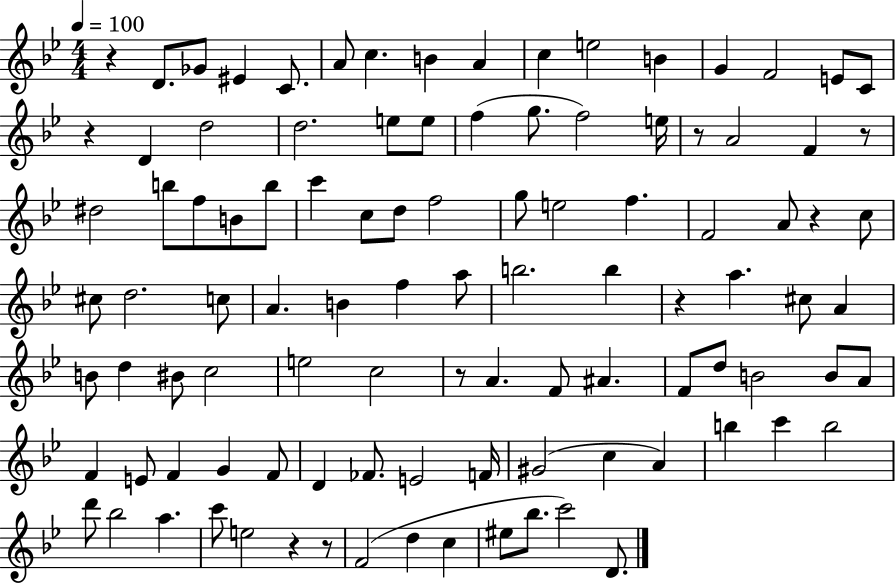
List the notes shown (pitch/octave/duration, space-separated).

R/q D4/e. Gb4/e E#4/q C4/e. A4/e C5/q. B4/q A4/q C5/q E5/h B4/q G4/q F4/h E4/e C4/e R/q D4/q D5/h D5/h. E5/e E5/e F5/q G5/e. F5/h E5/s R/e A4/h F4/q R/e D#5/h B5/e F5/e B4/e B5/e C6/q C5/e D5/e F5/h G5/e E5/h F5/q. F4/h A4/e R/q C5/e C#5/e D5/h. C5/e A4/q. B4/q F5/q A5/e B5/h. B5/q R/q A5/q. C#5/e A4/q B4/e D5/q B#4/e C5/h E5/h C5/h R/e A4/q. F4/e A#4/q. F4/e D5/e B4/h B4/e A4/e F4/q E4/e F4/q G4/q F4/e D4/q Fb4/e. E4/h F4/s G#4/h C5/q A4/q B5/q C6/q B5/h D6/e Bb5/h A5/q. C6/e E5/h R/q R/e F4/h D5/q C5/q E#5/e Bb5/e. C6/h D4/e.